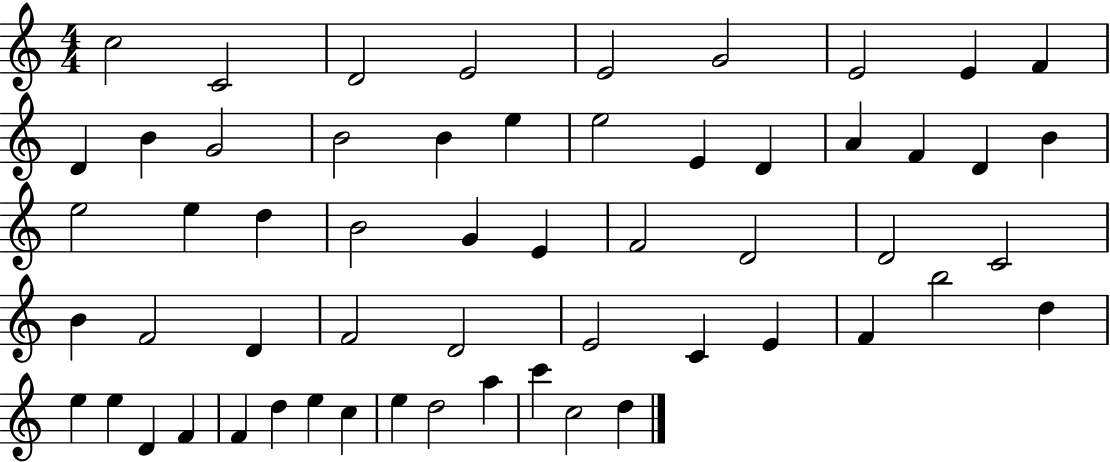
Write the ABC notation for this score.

X:1
T:
M:4/4
L:1/8
K:C
c4 C4 | D4 E4 | E4 G4 | E4 E2 F2 |
D2 B2 G4 | B4 B2 e2 | e4 E2 D2 | A2 F2 D2 B2 |
e4 e2 d2 | B4 G2 E2 | F4 D4 | D4 C4 |
B2 F4 D2 | F4 D4 | E4 C2 E2 | F2 b4 d2 |
e2 e2 D2 F2 | F2 d2 e2 c2 | e2 d4 a2 | c'2 c4 d2 |]